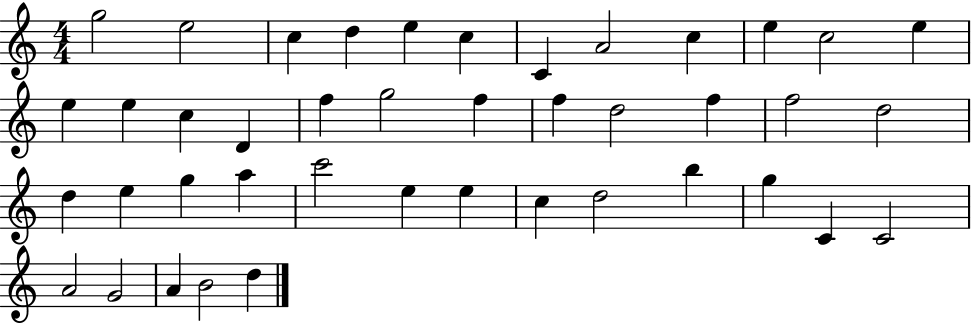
{
  \clef treble
  \numericTimeSignature
  \time 4/4
  \key c \major
  g''2 e''2 | c''4 d''4 e''4 c''4 | c'4 a'2 c''4 | e''4 c''2 e''4 | \break e''4 e''4 c''4 d'4 | f''4 g''2 f''4 | f''4 d''2 f''4 | f''2 d''2 | \break d''4 e''4 g''4 a''4 | c'''2 e''4 e''4 | c''4 d''2 b''4 | g''4 c'4 c'2 | \break a'2 g'2 | a'4 b'2 d''4 | \bar "|."
}